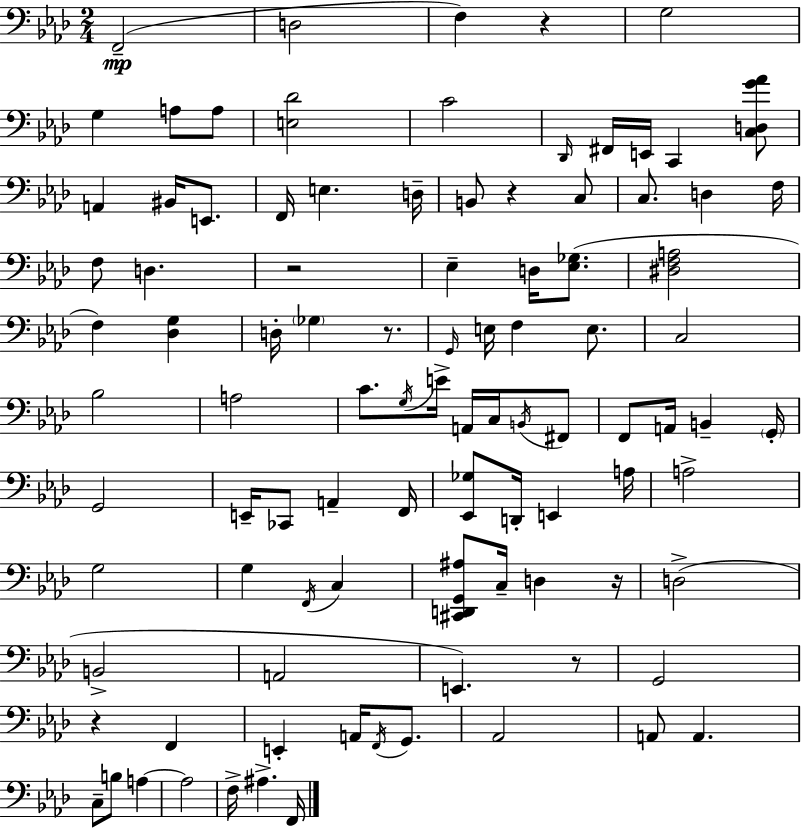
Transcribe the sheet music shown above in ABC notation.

X:1
T:
M:2/4
L:1/8
K:Fm clef=bass
(!mp!!tenuto!F,,4 | =D,4 | F,2) z2 | G,4 |
G,2 =A, =A, | [=E,D]4 | C4 | {D,,/2} ^F,,/2 =E,,/2 C,,2 [C,=D,GA] |
=A,,2 ^B,,/2 =E,,3/2 | F,,/2 =E,3 !tenuto!=D,/2 | =B,, z2 C, | C,3/2 =D,2 F,/2 |
F, =D,3 | z4 | !tenuto!E,2 =D,/2 ([E,_G,]3/2 | [^D,F,=A,]4 |
F,2) [D,G,]2 | .=D,/2 _G,2 z3/2 | {G,,/2} =E,/2 F,2 =E,3/2 | C,4 |
B,4 | =A,4 | C3/2 {/G,/2} !accent!=E/2 =A,,/2 C,/2 {/=B,,/2} ^F,, | F,, =A,,/2 !tenuto!=B,,2 .G,,/2 |
G,,4 | !tenuto!=E,,/2 _C,, !tenuto!=A,,2 F,,/2 | [E,,_G,] .=D,,/2 =E,,2 =A,/2 | !accent!=A,4 |
G,4 | G,2 {/F,,/2} C,2 | [^C,,=D,,G,,^A,] !tenuto!=C,/2 =D,2 z/2 | (!accent!=D,4 |
!accent!=B,,4 | =A,,4 | =E,,3) z | G,,4 |
z2 F,,2 | .=E,,2 =A,,/2 {/F,,/2} G,,3/2 | A,,4 | =A,, =A,,3 |
!tenuto!C, =B, =A,2- | =A,4 | !accent!F,/2 !accent!^A,3 F,,/2 |]